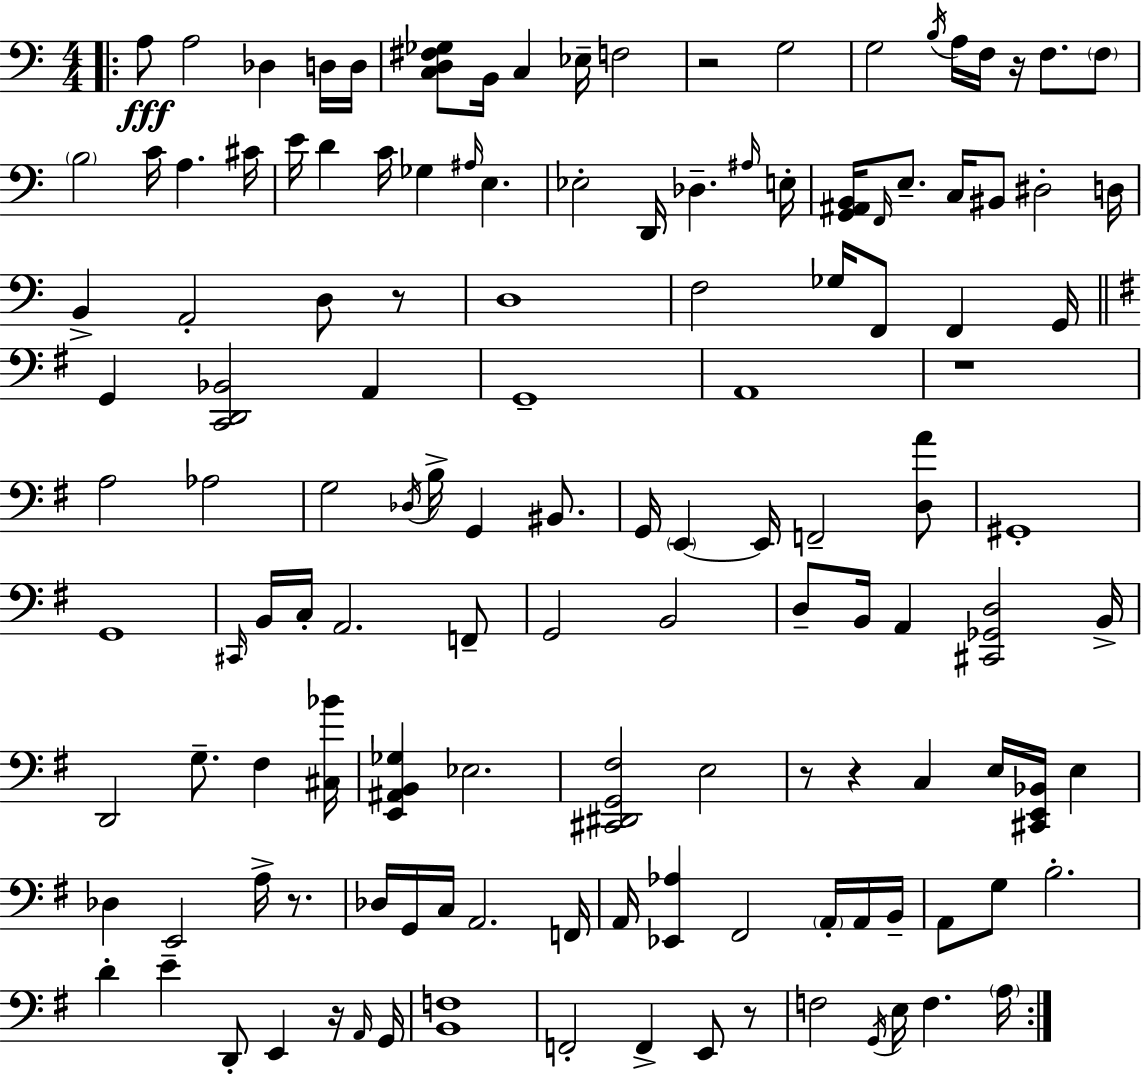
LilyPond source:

{
  \clef bass
  \numericTimeSignature
  \time 4/4
  \key c \major
  \repeat volta 2 { \bar ".|:" a8\fff a2 des4 d16 d16 | <c d fis ges>8 b,16 c4 ees16-- f2 | r2 g2 | g2 \acciaccatura { b16 } a16 f16 r16 f8. \parenthesize f8 | \break \parenthesize b2 c'16 a4. cis'16 | e'16 d'4 c'16 ges4 \grace { ais16 } e4. | ees2-. d,16 des4.-- \grace { ais16 } e16-. | <g, ais, b,>16 \grace { f,16 } e8.-- c16 bis,8 dis2-. d16 | \break b,4-> a,2-. d8 r8 | d1 | f2 ges16 f,8 f,4 g,16 | \bar "||" \break \key g \major g,4 <c, d, bes,>2 a,4 | g,1-- | a,1 | r1 | \break a2 aes2 | g2 \acciaccatura { des16 } b16-> g,4 bis,8. | g,16 \parenthesize e,4~ e,16 f,2-- <d a'>8 | gis,1-. | \break g,1 | \grace { cis,16 } b,16 c16-. a,2. f,8-- | g,2 b,2 | d8-- b,16 a,4 <cis, ges, d>2 b,16-> | \break d,2 g8.-- fis4 <cis bes'>16 | <e, ais, b, ges>4 ees2. | <cis, dis, g, fis>2 e2 | r8 r4 c4 e16 <cis, e, bes,>16 e4 | \break des4 e,2 a16-> r8. | des16 g,16 c16 a,2. f,16 | a,16 <ees, aes>4 fis,2 \parenthesize a,16-. a,16 b,16-- | a,8 g8 b2.-. | \break d'4-. e'4-- d,8-. e,4 r16 \grace { a,16 } g,16 | <b, f>1 | f,2-. f,4-> e,8 r8 | f2 \acciaccatura { g,16 } e16 f4. \parenthesize a16 | \break }
}